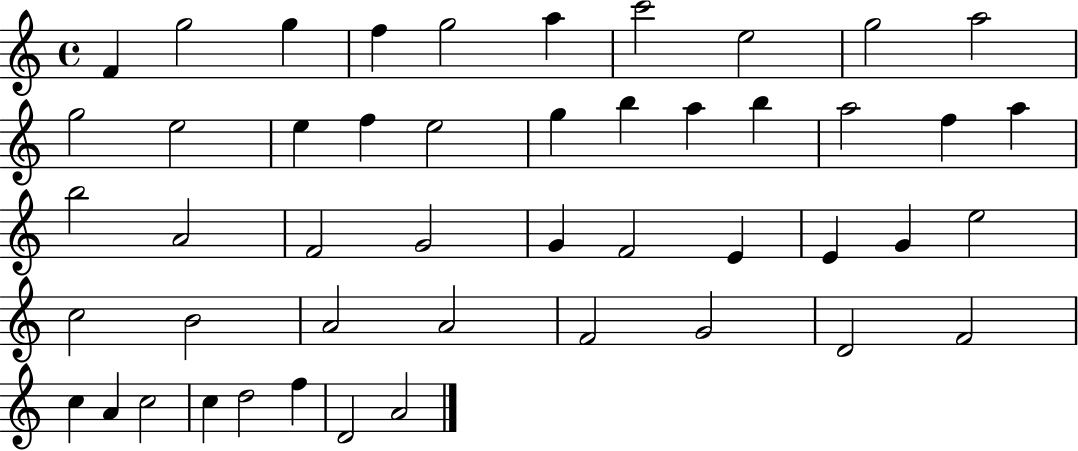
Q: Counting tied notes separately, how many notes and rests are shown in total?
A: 48